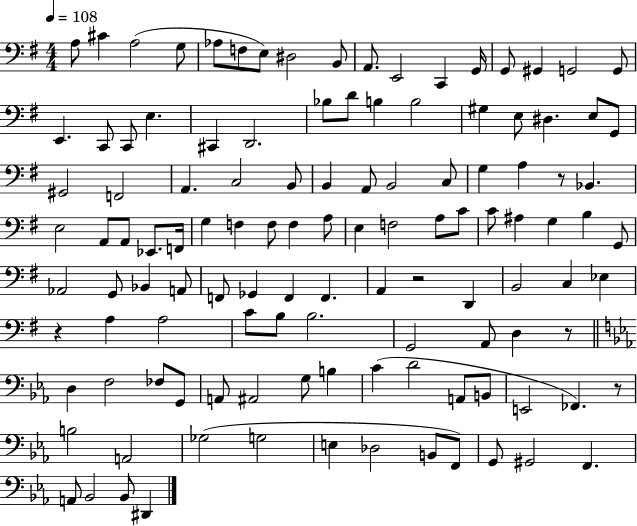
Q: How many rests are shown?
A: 5